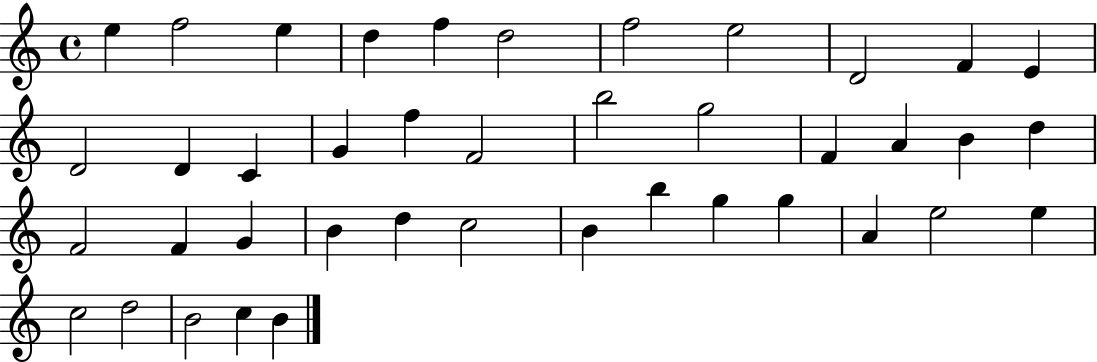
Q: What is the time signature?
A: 4/4